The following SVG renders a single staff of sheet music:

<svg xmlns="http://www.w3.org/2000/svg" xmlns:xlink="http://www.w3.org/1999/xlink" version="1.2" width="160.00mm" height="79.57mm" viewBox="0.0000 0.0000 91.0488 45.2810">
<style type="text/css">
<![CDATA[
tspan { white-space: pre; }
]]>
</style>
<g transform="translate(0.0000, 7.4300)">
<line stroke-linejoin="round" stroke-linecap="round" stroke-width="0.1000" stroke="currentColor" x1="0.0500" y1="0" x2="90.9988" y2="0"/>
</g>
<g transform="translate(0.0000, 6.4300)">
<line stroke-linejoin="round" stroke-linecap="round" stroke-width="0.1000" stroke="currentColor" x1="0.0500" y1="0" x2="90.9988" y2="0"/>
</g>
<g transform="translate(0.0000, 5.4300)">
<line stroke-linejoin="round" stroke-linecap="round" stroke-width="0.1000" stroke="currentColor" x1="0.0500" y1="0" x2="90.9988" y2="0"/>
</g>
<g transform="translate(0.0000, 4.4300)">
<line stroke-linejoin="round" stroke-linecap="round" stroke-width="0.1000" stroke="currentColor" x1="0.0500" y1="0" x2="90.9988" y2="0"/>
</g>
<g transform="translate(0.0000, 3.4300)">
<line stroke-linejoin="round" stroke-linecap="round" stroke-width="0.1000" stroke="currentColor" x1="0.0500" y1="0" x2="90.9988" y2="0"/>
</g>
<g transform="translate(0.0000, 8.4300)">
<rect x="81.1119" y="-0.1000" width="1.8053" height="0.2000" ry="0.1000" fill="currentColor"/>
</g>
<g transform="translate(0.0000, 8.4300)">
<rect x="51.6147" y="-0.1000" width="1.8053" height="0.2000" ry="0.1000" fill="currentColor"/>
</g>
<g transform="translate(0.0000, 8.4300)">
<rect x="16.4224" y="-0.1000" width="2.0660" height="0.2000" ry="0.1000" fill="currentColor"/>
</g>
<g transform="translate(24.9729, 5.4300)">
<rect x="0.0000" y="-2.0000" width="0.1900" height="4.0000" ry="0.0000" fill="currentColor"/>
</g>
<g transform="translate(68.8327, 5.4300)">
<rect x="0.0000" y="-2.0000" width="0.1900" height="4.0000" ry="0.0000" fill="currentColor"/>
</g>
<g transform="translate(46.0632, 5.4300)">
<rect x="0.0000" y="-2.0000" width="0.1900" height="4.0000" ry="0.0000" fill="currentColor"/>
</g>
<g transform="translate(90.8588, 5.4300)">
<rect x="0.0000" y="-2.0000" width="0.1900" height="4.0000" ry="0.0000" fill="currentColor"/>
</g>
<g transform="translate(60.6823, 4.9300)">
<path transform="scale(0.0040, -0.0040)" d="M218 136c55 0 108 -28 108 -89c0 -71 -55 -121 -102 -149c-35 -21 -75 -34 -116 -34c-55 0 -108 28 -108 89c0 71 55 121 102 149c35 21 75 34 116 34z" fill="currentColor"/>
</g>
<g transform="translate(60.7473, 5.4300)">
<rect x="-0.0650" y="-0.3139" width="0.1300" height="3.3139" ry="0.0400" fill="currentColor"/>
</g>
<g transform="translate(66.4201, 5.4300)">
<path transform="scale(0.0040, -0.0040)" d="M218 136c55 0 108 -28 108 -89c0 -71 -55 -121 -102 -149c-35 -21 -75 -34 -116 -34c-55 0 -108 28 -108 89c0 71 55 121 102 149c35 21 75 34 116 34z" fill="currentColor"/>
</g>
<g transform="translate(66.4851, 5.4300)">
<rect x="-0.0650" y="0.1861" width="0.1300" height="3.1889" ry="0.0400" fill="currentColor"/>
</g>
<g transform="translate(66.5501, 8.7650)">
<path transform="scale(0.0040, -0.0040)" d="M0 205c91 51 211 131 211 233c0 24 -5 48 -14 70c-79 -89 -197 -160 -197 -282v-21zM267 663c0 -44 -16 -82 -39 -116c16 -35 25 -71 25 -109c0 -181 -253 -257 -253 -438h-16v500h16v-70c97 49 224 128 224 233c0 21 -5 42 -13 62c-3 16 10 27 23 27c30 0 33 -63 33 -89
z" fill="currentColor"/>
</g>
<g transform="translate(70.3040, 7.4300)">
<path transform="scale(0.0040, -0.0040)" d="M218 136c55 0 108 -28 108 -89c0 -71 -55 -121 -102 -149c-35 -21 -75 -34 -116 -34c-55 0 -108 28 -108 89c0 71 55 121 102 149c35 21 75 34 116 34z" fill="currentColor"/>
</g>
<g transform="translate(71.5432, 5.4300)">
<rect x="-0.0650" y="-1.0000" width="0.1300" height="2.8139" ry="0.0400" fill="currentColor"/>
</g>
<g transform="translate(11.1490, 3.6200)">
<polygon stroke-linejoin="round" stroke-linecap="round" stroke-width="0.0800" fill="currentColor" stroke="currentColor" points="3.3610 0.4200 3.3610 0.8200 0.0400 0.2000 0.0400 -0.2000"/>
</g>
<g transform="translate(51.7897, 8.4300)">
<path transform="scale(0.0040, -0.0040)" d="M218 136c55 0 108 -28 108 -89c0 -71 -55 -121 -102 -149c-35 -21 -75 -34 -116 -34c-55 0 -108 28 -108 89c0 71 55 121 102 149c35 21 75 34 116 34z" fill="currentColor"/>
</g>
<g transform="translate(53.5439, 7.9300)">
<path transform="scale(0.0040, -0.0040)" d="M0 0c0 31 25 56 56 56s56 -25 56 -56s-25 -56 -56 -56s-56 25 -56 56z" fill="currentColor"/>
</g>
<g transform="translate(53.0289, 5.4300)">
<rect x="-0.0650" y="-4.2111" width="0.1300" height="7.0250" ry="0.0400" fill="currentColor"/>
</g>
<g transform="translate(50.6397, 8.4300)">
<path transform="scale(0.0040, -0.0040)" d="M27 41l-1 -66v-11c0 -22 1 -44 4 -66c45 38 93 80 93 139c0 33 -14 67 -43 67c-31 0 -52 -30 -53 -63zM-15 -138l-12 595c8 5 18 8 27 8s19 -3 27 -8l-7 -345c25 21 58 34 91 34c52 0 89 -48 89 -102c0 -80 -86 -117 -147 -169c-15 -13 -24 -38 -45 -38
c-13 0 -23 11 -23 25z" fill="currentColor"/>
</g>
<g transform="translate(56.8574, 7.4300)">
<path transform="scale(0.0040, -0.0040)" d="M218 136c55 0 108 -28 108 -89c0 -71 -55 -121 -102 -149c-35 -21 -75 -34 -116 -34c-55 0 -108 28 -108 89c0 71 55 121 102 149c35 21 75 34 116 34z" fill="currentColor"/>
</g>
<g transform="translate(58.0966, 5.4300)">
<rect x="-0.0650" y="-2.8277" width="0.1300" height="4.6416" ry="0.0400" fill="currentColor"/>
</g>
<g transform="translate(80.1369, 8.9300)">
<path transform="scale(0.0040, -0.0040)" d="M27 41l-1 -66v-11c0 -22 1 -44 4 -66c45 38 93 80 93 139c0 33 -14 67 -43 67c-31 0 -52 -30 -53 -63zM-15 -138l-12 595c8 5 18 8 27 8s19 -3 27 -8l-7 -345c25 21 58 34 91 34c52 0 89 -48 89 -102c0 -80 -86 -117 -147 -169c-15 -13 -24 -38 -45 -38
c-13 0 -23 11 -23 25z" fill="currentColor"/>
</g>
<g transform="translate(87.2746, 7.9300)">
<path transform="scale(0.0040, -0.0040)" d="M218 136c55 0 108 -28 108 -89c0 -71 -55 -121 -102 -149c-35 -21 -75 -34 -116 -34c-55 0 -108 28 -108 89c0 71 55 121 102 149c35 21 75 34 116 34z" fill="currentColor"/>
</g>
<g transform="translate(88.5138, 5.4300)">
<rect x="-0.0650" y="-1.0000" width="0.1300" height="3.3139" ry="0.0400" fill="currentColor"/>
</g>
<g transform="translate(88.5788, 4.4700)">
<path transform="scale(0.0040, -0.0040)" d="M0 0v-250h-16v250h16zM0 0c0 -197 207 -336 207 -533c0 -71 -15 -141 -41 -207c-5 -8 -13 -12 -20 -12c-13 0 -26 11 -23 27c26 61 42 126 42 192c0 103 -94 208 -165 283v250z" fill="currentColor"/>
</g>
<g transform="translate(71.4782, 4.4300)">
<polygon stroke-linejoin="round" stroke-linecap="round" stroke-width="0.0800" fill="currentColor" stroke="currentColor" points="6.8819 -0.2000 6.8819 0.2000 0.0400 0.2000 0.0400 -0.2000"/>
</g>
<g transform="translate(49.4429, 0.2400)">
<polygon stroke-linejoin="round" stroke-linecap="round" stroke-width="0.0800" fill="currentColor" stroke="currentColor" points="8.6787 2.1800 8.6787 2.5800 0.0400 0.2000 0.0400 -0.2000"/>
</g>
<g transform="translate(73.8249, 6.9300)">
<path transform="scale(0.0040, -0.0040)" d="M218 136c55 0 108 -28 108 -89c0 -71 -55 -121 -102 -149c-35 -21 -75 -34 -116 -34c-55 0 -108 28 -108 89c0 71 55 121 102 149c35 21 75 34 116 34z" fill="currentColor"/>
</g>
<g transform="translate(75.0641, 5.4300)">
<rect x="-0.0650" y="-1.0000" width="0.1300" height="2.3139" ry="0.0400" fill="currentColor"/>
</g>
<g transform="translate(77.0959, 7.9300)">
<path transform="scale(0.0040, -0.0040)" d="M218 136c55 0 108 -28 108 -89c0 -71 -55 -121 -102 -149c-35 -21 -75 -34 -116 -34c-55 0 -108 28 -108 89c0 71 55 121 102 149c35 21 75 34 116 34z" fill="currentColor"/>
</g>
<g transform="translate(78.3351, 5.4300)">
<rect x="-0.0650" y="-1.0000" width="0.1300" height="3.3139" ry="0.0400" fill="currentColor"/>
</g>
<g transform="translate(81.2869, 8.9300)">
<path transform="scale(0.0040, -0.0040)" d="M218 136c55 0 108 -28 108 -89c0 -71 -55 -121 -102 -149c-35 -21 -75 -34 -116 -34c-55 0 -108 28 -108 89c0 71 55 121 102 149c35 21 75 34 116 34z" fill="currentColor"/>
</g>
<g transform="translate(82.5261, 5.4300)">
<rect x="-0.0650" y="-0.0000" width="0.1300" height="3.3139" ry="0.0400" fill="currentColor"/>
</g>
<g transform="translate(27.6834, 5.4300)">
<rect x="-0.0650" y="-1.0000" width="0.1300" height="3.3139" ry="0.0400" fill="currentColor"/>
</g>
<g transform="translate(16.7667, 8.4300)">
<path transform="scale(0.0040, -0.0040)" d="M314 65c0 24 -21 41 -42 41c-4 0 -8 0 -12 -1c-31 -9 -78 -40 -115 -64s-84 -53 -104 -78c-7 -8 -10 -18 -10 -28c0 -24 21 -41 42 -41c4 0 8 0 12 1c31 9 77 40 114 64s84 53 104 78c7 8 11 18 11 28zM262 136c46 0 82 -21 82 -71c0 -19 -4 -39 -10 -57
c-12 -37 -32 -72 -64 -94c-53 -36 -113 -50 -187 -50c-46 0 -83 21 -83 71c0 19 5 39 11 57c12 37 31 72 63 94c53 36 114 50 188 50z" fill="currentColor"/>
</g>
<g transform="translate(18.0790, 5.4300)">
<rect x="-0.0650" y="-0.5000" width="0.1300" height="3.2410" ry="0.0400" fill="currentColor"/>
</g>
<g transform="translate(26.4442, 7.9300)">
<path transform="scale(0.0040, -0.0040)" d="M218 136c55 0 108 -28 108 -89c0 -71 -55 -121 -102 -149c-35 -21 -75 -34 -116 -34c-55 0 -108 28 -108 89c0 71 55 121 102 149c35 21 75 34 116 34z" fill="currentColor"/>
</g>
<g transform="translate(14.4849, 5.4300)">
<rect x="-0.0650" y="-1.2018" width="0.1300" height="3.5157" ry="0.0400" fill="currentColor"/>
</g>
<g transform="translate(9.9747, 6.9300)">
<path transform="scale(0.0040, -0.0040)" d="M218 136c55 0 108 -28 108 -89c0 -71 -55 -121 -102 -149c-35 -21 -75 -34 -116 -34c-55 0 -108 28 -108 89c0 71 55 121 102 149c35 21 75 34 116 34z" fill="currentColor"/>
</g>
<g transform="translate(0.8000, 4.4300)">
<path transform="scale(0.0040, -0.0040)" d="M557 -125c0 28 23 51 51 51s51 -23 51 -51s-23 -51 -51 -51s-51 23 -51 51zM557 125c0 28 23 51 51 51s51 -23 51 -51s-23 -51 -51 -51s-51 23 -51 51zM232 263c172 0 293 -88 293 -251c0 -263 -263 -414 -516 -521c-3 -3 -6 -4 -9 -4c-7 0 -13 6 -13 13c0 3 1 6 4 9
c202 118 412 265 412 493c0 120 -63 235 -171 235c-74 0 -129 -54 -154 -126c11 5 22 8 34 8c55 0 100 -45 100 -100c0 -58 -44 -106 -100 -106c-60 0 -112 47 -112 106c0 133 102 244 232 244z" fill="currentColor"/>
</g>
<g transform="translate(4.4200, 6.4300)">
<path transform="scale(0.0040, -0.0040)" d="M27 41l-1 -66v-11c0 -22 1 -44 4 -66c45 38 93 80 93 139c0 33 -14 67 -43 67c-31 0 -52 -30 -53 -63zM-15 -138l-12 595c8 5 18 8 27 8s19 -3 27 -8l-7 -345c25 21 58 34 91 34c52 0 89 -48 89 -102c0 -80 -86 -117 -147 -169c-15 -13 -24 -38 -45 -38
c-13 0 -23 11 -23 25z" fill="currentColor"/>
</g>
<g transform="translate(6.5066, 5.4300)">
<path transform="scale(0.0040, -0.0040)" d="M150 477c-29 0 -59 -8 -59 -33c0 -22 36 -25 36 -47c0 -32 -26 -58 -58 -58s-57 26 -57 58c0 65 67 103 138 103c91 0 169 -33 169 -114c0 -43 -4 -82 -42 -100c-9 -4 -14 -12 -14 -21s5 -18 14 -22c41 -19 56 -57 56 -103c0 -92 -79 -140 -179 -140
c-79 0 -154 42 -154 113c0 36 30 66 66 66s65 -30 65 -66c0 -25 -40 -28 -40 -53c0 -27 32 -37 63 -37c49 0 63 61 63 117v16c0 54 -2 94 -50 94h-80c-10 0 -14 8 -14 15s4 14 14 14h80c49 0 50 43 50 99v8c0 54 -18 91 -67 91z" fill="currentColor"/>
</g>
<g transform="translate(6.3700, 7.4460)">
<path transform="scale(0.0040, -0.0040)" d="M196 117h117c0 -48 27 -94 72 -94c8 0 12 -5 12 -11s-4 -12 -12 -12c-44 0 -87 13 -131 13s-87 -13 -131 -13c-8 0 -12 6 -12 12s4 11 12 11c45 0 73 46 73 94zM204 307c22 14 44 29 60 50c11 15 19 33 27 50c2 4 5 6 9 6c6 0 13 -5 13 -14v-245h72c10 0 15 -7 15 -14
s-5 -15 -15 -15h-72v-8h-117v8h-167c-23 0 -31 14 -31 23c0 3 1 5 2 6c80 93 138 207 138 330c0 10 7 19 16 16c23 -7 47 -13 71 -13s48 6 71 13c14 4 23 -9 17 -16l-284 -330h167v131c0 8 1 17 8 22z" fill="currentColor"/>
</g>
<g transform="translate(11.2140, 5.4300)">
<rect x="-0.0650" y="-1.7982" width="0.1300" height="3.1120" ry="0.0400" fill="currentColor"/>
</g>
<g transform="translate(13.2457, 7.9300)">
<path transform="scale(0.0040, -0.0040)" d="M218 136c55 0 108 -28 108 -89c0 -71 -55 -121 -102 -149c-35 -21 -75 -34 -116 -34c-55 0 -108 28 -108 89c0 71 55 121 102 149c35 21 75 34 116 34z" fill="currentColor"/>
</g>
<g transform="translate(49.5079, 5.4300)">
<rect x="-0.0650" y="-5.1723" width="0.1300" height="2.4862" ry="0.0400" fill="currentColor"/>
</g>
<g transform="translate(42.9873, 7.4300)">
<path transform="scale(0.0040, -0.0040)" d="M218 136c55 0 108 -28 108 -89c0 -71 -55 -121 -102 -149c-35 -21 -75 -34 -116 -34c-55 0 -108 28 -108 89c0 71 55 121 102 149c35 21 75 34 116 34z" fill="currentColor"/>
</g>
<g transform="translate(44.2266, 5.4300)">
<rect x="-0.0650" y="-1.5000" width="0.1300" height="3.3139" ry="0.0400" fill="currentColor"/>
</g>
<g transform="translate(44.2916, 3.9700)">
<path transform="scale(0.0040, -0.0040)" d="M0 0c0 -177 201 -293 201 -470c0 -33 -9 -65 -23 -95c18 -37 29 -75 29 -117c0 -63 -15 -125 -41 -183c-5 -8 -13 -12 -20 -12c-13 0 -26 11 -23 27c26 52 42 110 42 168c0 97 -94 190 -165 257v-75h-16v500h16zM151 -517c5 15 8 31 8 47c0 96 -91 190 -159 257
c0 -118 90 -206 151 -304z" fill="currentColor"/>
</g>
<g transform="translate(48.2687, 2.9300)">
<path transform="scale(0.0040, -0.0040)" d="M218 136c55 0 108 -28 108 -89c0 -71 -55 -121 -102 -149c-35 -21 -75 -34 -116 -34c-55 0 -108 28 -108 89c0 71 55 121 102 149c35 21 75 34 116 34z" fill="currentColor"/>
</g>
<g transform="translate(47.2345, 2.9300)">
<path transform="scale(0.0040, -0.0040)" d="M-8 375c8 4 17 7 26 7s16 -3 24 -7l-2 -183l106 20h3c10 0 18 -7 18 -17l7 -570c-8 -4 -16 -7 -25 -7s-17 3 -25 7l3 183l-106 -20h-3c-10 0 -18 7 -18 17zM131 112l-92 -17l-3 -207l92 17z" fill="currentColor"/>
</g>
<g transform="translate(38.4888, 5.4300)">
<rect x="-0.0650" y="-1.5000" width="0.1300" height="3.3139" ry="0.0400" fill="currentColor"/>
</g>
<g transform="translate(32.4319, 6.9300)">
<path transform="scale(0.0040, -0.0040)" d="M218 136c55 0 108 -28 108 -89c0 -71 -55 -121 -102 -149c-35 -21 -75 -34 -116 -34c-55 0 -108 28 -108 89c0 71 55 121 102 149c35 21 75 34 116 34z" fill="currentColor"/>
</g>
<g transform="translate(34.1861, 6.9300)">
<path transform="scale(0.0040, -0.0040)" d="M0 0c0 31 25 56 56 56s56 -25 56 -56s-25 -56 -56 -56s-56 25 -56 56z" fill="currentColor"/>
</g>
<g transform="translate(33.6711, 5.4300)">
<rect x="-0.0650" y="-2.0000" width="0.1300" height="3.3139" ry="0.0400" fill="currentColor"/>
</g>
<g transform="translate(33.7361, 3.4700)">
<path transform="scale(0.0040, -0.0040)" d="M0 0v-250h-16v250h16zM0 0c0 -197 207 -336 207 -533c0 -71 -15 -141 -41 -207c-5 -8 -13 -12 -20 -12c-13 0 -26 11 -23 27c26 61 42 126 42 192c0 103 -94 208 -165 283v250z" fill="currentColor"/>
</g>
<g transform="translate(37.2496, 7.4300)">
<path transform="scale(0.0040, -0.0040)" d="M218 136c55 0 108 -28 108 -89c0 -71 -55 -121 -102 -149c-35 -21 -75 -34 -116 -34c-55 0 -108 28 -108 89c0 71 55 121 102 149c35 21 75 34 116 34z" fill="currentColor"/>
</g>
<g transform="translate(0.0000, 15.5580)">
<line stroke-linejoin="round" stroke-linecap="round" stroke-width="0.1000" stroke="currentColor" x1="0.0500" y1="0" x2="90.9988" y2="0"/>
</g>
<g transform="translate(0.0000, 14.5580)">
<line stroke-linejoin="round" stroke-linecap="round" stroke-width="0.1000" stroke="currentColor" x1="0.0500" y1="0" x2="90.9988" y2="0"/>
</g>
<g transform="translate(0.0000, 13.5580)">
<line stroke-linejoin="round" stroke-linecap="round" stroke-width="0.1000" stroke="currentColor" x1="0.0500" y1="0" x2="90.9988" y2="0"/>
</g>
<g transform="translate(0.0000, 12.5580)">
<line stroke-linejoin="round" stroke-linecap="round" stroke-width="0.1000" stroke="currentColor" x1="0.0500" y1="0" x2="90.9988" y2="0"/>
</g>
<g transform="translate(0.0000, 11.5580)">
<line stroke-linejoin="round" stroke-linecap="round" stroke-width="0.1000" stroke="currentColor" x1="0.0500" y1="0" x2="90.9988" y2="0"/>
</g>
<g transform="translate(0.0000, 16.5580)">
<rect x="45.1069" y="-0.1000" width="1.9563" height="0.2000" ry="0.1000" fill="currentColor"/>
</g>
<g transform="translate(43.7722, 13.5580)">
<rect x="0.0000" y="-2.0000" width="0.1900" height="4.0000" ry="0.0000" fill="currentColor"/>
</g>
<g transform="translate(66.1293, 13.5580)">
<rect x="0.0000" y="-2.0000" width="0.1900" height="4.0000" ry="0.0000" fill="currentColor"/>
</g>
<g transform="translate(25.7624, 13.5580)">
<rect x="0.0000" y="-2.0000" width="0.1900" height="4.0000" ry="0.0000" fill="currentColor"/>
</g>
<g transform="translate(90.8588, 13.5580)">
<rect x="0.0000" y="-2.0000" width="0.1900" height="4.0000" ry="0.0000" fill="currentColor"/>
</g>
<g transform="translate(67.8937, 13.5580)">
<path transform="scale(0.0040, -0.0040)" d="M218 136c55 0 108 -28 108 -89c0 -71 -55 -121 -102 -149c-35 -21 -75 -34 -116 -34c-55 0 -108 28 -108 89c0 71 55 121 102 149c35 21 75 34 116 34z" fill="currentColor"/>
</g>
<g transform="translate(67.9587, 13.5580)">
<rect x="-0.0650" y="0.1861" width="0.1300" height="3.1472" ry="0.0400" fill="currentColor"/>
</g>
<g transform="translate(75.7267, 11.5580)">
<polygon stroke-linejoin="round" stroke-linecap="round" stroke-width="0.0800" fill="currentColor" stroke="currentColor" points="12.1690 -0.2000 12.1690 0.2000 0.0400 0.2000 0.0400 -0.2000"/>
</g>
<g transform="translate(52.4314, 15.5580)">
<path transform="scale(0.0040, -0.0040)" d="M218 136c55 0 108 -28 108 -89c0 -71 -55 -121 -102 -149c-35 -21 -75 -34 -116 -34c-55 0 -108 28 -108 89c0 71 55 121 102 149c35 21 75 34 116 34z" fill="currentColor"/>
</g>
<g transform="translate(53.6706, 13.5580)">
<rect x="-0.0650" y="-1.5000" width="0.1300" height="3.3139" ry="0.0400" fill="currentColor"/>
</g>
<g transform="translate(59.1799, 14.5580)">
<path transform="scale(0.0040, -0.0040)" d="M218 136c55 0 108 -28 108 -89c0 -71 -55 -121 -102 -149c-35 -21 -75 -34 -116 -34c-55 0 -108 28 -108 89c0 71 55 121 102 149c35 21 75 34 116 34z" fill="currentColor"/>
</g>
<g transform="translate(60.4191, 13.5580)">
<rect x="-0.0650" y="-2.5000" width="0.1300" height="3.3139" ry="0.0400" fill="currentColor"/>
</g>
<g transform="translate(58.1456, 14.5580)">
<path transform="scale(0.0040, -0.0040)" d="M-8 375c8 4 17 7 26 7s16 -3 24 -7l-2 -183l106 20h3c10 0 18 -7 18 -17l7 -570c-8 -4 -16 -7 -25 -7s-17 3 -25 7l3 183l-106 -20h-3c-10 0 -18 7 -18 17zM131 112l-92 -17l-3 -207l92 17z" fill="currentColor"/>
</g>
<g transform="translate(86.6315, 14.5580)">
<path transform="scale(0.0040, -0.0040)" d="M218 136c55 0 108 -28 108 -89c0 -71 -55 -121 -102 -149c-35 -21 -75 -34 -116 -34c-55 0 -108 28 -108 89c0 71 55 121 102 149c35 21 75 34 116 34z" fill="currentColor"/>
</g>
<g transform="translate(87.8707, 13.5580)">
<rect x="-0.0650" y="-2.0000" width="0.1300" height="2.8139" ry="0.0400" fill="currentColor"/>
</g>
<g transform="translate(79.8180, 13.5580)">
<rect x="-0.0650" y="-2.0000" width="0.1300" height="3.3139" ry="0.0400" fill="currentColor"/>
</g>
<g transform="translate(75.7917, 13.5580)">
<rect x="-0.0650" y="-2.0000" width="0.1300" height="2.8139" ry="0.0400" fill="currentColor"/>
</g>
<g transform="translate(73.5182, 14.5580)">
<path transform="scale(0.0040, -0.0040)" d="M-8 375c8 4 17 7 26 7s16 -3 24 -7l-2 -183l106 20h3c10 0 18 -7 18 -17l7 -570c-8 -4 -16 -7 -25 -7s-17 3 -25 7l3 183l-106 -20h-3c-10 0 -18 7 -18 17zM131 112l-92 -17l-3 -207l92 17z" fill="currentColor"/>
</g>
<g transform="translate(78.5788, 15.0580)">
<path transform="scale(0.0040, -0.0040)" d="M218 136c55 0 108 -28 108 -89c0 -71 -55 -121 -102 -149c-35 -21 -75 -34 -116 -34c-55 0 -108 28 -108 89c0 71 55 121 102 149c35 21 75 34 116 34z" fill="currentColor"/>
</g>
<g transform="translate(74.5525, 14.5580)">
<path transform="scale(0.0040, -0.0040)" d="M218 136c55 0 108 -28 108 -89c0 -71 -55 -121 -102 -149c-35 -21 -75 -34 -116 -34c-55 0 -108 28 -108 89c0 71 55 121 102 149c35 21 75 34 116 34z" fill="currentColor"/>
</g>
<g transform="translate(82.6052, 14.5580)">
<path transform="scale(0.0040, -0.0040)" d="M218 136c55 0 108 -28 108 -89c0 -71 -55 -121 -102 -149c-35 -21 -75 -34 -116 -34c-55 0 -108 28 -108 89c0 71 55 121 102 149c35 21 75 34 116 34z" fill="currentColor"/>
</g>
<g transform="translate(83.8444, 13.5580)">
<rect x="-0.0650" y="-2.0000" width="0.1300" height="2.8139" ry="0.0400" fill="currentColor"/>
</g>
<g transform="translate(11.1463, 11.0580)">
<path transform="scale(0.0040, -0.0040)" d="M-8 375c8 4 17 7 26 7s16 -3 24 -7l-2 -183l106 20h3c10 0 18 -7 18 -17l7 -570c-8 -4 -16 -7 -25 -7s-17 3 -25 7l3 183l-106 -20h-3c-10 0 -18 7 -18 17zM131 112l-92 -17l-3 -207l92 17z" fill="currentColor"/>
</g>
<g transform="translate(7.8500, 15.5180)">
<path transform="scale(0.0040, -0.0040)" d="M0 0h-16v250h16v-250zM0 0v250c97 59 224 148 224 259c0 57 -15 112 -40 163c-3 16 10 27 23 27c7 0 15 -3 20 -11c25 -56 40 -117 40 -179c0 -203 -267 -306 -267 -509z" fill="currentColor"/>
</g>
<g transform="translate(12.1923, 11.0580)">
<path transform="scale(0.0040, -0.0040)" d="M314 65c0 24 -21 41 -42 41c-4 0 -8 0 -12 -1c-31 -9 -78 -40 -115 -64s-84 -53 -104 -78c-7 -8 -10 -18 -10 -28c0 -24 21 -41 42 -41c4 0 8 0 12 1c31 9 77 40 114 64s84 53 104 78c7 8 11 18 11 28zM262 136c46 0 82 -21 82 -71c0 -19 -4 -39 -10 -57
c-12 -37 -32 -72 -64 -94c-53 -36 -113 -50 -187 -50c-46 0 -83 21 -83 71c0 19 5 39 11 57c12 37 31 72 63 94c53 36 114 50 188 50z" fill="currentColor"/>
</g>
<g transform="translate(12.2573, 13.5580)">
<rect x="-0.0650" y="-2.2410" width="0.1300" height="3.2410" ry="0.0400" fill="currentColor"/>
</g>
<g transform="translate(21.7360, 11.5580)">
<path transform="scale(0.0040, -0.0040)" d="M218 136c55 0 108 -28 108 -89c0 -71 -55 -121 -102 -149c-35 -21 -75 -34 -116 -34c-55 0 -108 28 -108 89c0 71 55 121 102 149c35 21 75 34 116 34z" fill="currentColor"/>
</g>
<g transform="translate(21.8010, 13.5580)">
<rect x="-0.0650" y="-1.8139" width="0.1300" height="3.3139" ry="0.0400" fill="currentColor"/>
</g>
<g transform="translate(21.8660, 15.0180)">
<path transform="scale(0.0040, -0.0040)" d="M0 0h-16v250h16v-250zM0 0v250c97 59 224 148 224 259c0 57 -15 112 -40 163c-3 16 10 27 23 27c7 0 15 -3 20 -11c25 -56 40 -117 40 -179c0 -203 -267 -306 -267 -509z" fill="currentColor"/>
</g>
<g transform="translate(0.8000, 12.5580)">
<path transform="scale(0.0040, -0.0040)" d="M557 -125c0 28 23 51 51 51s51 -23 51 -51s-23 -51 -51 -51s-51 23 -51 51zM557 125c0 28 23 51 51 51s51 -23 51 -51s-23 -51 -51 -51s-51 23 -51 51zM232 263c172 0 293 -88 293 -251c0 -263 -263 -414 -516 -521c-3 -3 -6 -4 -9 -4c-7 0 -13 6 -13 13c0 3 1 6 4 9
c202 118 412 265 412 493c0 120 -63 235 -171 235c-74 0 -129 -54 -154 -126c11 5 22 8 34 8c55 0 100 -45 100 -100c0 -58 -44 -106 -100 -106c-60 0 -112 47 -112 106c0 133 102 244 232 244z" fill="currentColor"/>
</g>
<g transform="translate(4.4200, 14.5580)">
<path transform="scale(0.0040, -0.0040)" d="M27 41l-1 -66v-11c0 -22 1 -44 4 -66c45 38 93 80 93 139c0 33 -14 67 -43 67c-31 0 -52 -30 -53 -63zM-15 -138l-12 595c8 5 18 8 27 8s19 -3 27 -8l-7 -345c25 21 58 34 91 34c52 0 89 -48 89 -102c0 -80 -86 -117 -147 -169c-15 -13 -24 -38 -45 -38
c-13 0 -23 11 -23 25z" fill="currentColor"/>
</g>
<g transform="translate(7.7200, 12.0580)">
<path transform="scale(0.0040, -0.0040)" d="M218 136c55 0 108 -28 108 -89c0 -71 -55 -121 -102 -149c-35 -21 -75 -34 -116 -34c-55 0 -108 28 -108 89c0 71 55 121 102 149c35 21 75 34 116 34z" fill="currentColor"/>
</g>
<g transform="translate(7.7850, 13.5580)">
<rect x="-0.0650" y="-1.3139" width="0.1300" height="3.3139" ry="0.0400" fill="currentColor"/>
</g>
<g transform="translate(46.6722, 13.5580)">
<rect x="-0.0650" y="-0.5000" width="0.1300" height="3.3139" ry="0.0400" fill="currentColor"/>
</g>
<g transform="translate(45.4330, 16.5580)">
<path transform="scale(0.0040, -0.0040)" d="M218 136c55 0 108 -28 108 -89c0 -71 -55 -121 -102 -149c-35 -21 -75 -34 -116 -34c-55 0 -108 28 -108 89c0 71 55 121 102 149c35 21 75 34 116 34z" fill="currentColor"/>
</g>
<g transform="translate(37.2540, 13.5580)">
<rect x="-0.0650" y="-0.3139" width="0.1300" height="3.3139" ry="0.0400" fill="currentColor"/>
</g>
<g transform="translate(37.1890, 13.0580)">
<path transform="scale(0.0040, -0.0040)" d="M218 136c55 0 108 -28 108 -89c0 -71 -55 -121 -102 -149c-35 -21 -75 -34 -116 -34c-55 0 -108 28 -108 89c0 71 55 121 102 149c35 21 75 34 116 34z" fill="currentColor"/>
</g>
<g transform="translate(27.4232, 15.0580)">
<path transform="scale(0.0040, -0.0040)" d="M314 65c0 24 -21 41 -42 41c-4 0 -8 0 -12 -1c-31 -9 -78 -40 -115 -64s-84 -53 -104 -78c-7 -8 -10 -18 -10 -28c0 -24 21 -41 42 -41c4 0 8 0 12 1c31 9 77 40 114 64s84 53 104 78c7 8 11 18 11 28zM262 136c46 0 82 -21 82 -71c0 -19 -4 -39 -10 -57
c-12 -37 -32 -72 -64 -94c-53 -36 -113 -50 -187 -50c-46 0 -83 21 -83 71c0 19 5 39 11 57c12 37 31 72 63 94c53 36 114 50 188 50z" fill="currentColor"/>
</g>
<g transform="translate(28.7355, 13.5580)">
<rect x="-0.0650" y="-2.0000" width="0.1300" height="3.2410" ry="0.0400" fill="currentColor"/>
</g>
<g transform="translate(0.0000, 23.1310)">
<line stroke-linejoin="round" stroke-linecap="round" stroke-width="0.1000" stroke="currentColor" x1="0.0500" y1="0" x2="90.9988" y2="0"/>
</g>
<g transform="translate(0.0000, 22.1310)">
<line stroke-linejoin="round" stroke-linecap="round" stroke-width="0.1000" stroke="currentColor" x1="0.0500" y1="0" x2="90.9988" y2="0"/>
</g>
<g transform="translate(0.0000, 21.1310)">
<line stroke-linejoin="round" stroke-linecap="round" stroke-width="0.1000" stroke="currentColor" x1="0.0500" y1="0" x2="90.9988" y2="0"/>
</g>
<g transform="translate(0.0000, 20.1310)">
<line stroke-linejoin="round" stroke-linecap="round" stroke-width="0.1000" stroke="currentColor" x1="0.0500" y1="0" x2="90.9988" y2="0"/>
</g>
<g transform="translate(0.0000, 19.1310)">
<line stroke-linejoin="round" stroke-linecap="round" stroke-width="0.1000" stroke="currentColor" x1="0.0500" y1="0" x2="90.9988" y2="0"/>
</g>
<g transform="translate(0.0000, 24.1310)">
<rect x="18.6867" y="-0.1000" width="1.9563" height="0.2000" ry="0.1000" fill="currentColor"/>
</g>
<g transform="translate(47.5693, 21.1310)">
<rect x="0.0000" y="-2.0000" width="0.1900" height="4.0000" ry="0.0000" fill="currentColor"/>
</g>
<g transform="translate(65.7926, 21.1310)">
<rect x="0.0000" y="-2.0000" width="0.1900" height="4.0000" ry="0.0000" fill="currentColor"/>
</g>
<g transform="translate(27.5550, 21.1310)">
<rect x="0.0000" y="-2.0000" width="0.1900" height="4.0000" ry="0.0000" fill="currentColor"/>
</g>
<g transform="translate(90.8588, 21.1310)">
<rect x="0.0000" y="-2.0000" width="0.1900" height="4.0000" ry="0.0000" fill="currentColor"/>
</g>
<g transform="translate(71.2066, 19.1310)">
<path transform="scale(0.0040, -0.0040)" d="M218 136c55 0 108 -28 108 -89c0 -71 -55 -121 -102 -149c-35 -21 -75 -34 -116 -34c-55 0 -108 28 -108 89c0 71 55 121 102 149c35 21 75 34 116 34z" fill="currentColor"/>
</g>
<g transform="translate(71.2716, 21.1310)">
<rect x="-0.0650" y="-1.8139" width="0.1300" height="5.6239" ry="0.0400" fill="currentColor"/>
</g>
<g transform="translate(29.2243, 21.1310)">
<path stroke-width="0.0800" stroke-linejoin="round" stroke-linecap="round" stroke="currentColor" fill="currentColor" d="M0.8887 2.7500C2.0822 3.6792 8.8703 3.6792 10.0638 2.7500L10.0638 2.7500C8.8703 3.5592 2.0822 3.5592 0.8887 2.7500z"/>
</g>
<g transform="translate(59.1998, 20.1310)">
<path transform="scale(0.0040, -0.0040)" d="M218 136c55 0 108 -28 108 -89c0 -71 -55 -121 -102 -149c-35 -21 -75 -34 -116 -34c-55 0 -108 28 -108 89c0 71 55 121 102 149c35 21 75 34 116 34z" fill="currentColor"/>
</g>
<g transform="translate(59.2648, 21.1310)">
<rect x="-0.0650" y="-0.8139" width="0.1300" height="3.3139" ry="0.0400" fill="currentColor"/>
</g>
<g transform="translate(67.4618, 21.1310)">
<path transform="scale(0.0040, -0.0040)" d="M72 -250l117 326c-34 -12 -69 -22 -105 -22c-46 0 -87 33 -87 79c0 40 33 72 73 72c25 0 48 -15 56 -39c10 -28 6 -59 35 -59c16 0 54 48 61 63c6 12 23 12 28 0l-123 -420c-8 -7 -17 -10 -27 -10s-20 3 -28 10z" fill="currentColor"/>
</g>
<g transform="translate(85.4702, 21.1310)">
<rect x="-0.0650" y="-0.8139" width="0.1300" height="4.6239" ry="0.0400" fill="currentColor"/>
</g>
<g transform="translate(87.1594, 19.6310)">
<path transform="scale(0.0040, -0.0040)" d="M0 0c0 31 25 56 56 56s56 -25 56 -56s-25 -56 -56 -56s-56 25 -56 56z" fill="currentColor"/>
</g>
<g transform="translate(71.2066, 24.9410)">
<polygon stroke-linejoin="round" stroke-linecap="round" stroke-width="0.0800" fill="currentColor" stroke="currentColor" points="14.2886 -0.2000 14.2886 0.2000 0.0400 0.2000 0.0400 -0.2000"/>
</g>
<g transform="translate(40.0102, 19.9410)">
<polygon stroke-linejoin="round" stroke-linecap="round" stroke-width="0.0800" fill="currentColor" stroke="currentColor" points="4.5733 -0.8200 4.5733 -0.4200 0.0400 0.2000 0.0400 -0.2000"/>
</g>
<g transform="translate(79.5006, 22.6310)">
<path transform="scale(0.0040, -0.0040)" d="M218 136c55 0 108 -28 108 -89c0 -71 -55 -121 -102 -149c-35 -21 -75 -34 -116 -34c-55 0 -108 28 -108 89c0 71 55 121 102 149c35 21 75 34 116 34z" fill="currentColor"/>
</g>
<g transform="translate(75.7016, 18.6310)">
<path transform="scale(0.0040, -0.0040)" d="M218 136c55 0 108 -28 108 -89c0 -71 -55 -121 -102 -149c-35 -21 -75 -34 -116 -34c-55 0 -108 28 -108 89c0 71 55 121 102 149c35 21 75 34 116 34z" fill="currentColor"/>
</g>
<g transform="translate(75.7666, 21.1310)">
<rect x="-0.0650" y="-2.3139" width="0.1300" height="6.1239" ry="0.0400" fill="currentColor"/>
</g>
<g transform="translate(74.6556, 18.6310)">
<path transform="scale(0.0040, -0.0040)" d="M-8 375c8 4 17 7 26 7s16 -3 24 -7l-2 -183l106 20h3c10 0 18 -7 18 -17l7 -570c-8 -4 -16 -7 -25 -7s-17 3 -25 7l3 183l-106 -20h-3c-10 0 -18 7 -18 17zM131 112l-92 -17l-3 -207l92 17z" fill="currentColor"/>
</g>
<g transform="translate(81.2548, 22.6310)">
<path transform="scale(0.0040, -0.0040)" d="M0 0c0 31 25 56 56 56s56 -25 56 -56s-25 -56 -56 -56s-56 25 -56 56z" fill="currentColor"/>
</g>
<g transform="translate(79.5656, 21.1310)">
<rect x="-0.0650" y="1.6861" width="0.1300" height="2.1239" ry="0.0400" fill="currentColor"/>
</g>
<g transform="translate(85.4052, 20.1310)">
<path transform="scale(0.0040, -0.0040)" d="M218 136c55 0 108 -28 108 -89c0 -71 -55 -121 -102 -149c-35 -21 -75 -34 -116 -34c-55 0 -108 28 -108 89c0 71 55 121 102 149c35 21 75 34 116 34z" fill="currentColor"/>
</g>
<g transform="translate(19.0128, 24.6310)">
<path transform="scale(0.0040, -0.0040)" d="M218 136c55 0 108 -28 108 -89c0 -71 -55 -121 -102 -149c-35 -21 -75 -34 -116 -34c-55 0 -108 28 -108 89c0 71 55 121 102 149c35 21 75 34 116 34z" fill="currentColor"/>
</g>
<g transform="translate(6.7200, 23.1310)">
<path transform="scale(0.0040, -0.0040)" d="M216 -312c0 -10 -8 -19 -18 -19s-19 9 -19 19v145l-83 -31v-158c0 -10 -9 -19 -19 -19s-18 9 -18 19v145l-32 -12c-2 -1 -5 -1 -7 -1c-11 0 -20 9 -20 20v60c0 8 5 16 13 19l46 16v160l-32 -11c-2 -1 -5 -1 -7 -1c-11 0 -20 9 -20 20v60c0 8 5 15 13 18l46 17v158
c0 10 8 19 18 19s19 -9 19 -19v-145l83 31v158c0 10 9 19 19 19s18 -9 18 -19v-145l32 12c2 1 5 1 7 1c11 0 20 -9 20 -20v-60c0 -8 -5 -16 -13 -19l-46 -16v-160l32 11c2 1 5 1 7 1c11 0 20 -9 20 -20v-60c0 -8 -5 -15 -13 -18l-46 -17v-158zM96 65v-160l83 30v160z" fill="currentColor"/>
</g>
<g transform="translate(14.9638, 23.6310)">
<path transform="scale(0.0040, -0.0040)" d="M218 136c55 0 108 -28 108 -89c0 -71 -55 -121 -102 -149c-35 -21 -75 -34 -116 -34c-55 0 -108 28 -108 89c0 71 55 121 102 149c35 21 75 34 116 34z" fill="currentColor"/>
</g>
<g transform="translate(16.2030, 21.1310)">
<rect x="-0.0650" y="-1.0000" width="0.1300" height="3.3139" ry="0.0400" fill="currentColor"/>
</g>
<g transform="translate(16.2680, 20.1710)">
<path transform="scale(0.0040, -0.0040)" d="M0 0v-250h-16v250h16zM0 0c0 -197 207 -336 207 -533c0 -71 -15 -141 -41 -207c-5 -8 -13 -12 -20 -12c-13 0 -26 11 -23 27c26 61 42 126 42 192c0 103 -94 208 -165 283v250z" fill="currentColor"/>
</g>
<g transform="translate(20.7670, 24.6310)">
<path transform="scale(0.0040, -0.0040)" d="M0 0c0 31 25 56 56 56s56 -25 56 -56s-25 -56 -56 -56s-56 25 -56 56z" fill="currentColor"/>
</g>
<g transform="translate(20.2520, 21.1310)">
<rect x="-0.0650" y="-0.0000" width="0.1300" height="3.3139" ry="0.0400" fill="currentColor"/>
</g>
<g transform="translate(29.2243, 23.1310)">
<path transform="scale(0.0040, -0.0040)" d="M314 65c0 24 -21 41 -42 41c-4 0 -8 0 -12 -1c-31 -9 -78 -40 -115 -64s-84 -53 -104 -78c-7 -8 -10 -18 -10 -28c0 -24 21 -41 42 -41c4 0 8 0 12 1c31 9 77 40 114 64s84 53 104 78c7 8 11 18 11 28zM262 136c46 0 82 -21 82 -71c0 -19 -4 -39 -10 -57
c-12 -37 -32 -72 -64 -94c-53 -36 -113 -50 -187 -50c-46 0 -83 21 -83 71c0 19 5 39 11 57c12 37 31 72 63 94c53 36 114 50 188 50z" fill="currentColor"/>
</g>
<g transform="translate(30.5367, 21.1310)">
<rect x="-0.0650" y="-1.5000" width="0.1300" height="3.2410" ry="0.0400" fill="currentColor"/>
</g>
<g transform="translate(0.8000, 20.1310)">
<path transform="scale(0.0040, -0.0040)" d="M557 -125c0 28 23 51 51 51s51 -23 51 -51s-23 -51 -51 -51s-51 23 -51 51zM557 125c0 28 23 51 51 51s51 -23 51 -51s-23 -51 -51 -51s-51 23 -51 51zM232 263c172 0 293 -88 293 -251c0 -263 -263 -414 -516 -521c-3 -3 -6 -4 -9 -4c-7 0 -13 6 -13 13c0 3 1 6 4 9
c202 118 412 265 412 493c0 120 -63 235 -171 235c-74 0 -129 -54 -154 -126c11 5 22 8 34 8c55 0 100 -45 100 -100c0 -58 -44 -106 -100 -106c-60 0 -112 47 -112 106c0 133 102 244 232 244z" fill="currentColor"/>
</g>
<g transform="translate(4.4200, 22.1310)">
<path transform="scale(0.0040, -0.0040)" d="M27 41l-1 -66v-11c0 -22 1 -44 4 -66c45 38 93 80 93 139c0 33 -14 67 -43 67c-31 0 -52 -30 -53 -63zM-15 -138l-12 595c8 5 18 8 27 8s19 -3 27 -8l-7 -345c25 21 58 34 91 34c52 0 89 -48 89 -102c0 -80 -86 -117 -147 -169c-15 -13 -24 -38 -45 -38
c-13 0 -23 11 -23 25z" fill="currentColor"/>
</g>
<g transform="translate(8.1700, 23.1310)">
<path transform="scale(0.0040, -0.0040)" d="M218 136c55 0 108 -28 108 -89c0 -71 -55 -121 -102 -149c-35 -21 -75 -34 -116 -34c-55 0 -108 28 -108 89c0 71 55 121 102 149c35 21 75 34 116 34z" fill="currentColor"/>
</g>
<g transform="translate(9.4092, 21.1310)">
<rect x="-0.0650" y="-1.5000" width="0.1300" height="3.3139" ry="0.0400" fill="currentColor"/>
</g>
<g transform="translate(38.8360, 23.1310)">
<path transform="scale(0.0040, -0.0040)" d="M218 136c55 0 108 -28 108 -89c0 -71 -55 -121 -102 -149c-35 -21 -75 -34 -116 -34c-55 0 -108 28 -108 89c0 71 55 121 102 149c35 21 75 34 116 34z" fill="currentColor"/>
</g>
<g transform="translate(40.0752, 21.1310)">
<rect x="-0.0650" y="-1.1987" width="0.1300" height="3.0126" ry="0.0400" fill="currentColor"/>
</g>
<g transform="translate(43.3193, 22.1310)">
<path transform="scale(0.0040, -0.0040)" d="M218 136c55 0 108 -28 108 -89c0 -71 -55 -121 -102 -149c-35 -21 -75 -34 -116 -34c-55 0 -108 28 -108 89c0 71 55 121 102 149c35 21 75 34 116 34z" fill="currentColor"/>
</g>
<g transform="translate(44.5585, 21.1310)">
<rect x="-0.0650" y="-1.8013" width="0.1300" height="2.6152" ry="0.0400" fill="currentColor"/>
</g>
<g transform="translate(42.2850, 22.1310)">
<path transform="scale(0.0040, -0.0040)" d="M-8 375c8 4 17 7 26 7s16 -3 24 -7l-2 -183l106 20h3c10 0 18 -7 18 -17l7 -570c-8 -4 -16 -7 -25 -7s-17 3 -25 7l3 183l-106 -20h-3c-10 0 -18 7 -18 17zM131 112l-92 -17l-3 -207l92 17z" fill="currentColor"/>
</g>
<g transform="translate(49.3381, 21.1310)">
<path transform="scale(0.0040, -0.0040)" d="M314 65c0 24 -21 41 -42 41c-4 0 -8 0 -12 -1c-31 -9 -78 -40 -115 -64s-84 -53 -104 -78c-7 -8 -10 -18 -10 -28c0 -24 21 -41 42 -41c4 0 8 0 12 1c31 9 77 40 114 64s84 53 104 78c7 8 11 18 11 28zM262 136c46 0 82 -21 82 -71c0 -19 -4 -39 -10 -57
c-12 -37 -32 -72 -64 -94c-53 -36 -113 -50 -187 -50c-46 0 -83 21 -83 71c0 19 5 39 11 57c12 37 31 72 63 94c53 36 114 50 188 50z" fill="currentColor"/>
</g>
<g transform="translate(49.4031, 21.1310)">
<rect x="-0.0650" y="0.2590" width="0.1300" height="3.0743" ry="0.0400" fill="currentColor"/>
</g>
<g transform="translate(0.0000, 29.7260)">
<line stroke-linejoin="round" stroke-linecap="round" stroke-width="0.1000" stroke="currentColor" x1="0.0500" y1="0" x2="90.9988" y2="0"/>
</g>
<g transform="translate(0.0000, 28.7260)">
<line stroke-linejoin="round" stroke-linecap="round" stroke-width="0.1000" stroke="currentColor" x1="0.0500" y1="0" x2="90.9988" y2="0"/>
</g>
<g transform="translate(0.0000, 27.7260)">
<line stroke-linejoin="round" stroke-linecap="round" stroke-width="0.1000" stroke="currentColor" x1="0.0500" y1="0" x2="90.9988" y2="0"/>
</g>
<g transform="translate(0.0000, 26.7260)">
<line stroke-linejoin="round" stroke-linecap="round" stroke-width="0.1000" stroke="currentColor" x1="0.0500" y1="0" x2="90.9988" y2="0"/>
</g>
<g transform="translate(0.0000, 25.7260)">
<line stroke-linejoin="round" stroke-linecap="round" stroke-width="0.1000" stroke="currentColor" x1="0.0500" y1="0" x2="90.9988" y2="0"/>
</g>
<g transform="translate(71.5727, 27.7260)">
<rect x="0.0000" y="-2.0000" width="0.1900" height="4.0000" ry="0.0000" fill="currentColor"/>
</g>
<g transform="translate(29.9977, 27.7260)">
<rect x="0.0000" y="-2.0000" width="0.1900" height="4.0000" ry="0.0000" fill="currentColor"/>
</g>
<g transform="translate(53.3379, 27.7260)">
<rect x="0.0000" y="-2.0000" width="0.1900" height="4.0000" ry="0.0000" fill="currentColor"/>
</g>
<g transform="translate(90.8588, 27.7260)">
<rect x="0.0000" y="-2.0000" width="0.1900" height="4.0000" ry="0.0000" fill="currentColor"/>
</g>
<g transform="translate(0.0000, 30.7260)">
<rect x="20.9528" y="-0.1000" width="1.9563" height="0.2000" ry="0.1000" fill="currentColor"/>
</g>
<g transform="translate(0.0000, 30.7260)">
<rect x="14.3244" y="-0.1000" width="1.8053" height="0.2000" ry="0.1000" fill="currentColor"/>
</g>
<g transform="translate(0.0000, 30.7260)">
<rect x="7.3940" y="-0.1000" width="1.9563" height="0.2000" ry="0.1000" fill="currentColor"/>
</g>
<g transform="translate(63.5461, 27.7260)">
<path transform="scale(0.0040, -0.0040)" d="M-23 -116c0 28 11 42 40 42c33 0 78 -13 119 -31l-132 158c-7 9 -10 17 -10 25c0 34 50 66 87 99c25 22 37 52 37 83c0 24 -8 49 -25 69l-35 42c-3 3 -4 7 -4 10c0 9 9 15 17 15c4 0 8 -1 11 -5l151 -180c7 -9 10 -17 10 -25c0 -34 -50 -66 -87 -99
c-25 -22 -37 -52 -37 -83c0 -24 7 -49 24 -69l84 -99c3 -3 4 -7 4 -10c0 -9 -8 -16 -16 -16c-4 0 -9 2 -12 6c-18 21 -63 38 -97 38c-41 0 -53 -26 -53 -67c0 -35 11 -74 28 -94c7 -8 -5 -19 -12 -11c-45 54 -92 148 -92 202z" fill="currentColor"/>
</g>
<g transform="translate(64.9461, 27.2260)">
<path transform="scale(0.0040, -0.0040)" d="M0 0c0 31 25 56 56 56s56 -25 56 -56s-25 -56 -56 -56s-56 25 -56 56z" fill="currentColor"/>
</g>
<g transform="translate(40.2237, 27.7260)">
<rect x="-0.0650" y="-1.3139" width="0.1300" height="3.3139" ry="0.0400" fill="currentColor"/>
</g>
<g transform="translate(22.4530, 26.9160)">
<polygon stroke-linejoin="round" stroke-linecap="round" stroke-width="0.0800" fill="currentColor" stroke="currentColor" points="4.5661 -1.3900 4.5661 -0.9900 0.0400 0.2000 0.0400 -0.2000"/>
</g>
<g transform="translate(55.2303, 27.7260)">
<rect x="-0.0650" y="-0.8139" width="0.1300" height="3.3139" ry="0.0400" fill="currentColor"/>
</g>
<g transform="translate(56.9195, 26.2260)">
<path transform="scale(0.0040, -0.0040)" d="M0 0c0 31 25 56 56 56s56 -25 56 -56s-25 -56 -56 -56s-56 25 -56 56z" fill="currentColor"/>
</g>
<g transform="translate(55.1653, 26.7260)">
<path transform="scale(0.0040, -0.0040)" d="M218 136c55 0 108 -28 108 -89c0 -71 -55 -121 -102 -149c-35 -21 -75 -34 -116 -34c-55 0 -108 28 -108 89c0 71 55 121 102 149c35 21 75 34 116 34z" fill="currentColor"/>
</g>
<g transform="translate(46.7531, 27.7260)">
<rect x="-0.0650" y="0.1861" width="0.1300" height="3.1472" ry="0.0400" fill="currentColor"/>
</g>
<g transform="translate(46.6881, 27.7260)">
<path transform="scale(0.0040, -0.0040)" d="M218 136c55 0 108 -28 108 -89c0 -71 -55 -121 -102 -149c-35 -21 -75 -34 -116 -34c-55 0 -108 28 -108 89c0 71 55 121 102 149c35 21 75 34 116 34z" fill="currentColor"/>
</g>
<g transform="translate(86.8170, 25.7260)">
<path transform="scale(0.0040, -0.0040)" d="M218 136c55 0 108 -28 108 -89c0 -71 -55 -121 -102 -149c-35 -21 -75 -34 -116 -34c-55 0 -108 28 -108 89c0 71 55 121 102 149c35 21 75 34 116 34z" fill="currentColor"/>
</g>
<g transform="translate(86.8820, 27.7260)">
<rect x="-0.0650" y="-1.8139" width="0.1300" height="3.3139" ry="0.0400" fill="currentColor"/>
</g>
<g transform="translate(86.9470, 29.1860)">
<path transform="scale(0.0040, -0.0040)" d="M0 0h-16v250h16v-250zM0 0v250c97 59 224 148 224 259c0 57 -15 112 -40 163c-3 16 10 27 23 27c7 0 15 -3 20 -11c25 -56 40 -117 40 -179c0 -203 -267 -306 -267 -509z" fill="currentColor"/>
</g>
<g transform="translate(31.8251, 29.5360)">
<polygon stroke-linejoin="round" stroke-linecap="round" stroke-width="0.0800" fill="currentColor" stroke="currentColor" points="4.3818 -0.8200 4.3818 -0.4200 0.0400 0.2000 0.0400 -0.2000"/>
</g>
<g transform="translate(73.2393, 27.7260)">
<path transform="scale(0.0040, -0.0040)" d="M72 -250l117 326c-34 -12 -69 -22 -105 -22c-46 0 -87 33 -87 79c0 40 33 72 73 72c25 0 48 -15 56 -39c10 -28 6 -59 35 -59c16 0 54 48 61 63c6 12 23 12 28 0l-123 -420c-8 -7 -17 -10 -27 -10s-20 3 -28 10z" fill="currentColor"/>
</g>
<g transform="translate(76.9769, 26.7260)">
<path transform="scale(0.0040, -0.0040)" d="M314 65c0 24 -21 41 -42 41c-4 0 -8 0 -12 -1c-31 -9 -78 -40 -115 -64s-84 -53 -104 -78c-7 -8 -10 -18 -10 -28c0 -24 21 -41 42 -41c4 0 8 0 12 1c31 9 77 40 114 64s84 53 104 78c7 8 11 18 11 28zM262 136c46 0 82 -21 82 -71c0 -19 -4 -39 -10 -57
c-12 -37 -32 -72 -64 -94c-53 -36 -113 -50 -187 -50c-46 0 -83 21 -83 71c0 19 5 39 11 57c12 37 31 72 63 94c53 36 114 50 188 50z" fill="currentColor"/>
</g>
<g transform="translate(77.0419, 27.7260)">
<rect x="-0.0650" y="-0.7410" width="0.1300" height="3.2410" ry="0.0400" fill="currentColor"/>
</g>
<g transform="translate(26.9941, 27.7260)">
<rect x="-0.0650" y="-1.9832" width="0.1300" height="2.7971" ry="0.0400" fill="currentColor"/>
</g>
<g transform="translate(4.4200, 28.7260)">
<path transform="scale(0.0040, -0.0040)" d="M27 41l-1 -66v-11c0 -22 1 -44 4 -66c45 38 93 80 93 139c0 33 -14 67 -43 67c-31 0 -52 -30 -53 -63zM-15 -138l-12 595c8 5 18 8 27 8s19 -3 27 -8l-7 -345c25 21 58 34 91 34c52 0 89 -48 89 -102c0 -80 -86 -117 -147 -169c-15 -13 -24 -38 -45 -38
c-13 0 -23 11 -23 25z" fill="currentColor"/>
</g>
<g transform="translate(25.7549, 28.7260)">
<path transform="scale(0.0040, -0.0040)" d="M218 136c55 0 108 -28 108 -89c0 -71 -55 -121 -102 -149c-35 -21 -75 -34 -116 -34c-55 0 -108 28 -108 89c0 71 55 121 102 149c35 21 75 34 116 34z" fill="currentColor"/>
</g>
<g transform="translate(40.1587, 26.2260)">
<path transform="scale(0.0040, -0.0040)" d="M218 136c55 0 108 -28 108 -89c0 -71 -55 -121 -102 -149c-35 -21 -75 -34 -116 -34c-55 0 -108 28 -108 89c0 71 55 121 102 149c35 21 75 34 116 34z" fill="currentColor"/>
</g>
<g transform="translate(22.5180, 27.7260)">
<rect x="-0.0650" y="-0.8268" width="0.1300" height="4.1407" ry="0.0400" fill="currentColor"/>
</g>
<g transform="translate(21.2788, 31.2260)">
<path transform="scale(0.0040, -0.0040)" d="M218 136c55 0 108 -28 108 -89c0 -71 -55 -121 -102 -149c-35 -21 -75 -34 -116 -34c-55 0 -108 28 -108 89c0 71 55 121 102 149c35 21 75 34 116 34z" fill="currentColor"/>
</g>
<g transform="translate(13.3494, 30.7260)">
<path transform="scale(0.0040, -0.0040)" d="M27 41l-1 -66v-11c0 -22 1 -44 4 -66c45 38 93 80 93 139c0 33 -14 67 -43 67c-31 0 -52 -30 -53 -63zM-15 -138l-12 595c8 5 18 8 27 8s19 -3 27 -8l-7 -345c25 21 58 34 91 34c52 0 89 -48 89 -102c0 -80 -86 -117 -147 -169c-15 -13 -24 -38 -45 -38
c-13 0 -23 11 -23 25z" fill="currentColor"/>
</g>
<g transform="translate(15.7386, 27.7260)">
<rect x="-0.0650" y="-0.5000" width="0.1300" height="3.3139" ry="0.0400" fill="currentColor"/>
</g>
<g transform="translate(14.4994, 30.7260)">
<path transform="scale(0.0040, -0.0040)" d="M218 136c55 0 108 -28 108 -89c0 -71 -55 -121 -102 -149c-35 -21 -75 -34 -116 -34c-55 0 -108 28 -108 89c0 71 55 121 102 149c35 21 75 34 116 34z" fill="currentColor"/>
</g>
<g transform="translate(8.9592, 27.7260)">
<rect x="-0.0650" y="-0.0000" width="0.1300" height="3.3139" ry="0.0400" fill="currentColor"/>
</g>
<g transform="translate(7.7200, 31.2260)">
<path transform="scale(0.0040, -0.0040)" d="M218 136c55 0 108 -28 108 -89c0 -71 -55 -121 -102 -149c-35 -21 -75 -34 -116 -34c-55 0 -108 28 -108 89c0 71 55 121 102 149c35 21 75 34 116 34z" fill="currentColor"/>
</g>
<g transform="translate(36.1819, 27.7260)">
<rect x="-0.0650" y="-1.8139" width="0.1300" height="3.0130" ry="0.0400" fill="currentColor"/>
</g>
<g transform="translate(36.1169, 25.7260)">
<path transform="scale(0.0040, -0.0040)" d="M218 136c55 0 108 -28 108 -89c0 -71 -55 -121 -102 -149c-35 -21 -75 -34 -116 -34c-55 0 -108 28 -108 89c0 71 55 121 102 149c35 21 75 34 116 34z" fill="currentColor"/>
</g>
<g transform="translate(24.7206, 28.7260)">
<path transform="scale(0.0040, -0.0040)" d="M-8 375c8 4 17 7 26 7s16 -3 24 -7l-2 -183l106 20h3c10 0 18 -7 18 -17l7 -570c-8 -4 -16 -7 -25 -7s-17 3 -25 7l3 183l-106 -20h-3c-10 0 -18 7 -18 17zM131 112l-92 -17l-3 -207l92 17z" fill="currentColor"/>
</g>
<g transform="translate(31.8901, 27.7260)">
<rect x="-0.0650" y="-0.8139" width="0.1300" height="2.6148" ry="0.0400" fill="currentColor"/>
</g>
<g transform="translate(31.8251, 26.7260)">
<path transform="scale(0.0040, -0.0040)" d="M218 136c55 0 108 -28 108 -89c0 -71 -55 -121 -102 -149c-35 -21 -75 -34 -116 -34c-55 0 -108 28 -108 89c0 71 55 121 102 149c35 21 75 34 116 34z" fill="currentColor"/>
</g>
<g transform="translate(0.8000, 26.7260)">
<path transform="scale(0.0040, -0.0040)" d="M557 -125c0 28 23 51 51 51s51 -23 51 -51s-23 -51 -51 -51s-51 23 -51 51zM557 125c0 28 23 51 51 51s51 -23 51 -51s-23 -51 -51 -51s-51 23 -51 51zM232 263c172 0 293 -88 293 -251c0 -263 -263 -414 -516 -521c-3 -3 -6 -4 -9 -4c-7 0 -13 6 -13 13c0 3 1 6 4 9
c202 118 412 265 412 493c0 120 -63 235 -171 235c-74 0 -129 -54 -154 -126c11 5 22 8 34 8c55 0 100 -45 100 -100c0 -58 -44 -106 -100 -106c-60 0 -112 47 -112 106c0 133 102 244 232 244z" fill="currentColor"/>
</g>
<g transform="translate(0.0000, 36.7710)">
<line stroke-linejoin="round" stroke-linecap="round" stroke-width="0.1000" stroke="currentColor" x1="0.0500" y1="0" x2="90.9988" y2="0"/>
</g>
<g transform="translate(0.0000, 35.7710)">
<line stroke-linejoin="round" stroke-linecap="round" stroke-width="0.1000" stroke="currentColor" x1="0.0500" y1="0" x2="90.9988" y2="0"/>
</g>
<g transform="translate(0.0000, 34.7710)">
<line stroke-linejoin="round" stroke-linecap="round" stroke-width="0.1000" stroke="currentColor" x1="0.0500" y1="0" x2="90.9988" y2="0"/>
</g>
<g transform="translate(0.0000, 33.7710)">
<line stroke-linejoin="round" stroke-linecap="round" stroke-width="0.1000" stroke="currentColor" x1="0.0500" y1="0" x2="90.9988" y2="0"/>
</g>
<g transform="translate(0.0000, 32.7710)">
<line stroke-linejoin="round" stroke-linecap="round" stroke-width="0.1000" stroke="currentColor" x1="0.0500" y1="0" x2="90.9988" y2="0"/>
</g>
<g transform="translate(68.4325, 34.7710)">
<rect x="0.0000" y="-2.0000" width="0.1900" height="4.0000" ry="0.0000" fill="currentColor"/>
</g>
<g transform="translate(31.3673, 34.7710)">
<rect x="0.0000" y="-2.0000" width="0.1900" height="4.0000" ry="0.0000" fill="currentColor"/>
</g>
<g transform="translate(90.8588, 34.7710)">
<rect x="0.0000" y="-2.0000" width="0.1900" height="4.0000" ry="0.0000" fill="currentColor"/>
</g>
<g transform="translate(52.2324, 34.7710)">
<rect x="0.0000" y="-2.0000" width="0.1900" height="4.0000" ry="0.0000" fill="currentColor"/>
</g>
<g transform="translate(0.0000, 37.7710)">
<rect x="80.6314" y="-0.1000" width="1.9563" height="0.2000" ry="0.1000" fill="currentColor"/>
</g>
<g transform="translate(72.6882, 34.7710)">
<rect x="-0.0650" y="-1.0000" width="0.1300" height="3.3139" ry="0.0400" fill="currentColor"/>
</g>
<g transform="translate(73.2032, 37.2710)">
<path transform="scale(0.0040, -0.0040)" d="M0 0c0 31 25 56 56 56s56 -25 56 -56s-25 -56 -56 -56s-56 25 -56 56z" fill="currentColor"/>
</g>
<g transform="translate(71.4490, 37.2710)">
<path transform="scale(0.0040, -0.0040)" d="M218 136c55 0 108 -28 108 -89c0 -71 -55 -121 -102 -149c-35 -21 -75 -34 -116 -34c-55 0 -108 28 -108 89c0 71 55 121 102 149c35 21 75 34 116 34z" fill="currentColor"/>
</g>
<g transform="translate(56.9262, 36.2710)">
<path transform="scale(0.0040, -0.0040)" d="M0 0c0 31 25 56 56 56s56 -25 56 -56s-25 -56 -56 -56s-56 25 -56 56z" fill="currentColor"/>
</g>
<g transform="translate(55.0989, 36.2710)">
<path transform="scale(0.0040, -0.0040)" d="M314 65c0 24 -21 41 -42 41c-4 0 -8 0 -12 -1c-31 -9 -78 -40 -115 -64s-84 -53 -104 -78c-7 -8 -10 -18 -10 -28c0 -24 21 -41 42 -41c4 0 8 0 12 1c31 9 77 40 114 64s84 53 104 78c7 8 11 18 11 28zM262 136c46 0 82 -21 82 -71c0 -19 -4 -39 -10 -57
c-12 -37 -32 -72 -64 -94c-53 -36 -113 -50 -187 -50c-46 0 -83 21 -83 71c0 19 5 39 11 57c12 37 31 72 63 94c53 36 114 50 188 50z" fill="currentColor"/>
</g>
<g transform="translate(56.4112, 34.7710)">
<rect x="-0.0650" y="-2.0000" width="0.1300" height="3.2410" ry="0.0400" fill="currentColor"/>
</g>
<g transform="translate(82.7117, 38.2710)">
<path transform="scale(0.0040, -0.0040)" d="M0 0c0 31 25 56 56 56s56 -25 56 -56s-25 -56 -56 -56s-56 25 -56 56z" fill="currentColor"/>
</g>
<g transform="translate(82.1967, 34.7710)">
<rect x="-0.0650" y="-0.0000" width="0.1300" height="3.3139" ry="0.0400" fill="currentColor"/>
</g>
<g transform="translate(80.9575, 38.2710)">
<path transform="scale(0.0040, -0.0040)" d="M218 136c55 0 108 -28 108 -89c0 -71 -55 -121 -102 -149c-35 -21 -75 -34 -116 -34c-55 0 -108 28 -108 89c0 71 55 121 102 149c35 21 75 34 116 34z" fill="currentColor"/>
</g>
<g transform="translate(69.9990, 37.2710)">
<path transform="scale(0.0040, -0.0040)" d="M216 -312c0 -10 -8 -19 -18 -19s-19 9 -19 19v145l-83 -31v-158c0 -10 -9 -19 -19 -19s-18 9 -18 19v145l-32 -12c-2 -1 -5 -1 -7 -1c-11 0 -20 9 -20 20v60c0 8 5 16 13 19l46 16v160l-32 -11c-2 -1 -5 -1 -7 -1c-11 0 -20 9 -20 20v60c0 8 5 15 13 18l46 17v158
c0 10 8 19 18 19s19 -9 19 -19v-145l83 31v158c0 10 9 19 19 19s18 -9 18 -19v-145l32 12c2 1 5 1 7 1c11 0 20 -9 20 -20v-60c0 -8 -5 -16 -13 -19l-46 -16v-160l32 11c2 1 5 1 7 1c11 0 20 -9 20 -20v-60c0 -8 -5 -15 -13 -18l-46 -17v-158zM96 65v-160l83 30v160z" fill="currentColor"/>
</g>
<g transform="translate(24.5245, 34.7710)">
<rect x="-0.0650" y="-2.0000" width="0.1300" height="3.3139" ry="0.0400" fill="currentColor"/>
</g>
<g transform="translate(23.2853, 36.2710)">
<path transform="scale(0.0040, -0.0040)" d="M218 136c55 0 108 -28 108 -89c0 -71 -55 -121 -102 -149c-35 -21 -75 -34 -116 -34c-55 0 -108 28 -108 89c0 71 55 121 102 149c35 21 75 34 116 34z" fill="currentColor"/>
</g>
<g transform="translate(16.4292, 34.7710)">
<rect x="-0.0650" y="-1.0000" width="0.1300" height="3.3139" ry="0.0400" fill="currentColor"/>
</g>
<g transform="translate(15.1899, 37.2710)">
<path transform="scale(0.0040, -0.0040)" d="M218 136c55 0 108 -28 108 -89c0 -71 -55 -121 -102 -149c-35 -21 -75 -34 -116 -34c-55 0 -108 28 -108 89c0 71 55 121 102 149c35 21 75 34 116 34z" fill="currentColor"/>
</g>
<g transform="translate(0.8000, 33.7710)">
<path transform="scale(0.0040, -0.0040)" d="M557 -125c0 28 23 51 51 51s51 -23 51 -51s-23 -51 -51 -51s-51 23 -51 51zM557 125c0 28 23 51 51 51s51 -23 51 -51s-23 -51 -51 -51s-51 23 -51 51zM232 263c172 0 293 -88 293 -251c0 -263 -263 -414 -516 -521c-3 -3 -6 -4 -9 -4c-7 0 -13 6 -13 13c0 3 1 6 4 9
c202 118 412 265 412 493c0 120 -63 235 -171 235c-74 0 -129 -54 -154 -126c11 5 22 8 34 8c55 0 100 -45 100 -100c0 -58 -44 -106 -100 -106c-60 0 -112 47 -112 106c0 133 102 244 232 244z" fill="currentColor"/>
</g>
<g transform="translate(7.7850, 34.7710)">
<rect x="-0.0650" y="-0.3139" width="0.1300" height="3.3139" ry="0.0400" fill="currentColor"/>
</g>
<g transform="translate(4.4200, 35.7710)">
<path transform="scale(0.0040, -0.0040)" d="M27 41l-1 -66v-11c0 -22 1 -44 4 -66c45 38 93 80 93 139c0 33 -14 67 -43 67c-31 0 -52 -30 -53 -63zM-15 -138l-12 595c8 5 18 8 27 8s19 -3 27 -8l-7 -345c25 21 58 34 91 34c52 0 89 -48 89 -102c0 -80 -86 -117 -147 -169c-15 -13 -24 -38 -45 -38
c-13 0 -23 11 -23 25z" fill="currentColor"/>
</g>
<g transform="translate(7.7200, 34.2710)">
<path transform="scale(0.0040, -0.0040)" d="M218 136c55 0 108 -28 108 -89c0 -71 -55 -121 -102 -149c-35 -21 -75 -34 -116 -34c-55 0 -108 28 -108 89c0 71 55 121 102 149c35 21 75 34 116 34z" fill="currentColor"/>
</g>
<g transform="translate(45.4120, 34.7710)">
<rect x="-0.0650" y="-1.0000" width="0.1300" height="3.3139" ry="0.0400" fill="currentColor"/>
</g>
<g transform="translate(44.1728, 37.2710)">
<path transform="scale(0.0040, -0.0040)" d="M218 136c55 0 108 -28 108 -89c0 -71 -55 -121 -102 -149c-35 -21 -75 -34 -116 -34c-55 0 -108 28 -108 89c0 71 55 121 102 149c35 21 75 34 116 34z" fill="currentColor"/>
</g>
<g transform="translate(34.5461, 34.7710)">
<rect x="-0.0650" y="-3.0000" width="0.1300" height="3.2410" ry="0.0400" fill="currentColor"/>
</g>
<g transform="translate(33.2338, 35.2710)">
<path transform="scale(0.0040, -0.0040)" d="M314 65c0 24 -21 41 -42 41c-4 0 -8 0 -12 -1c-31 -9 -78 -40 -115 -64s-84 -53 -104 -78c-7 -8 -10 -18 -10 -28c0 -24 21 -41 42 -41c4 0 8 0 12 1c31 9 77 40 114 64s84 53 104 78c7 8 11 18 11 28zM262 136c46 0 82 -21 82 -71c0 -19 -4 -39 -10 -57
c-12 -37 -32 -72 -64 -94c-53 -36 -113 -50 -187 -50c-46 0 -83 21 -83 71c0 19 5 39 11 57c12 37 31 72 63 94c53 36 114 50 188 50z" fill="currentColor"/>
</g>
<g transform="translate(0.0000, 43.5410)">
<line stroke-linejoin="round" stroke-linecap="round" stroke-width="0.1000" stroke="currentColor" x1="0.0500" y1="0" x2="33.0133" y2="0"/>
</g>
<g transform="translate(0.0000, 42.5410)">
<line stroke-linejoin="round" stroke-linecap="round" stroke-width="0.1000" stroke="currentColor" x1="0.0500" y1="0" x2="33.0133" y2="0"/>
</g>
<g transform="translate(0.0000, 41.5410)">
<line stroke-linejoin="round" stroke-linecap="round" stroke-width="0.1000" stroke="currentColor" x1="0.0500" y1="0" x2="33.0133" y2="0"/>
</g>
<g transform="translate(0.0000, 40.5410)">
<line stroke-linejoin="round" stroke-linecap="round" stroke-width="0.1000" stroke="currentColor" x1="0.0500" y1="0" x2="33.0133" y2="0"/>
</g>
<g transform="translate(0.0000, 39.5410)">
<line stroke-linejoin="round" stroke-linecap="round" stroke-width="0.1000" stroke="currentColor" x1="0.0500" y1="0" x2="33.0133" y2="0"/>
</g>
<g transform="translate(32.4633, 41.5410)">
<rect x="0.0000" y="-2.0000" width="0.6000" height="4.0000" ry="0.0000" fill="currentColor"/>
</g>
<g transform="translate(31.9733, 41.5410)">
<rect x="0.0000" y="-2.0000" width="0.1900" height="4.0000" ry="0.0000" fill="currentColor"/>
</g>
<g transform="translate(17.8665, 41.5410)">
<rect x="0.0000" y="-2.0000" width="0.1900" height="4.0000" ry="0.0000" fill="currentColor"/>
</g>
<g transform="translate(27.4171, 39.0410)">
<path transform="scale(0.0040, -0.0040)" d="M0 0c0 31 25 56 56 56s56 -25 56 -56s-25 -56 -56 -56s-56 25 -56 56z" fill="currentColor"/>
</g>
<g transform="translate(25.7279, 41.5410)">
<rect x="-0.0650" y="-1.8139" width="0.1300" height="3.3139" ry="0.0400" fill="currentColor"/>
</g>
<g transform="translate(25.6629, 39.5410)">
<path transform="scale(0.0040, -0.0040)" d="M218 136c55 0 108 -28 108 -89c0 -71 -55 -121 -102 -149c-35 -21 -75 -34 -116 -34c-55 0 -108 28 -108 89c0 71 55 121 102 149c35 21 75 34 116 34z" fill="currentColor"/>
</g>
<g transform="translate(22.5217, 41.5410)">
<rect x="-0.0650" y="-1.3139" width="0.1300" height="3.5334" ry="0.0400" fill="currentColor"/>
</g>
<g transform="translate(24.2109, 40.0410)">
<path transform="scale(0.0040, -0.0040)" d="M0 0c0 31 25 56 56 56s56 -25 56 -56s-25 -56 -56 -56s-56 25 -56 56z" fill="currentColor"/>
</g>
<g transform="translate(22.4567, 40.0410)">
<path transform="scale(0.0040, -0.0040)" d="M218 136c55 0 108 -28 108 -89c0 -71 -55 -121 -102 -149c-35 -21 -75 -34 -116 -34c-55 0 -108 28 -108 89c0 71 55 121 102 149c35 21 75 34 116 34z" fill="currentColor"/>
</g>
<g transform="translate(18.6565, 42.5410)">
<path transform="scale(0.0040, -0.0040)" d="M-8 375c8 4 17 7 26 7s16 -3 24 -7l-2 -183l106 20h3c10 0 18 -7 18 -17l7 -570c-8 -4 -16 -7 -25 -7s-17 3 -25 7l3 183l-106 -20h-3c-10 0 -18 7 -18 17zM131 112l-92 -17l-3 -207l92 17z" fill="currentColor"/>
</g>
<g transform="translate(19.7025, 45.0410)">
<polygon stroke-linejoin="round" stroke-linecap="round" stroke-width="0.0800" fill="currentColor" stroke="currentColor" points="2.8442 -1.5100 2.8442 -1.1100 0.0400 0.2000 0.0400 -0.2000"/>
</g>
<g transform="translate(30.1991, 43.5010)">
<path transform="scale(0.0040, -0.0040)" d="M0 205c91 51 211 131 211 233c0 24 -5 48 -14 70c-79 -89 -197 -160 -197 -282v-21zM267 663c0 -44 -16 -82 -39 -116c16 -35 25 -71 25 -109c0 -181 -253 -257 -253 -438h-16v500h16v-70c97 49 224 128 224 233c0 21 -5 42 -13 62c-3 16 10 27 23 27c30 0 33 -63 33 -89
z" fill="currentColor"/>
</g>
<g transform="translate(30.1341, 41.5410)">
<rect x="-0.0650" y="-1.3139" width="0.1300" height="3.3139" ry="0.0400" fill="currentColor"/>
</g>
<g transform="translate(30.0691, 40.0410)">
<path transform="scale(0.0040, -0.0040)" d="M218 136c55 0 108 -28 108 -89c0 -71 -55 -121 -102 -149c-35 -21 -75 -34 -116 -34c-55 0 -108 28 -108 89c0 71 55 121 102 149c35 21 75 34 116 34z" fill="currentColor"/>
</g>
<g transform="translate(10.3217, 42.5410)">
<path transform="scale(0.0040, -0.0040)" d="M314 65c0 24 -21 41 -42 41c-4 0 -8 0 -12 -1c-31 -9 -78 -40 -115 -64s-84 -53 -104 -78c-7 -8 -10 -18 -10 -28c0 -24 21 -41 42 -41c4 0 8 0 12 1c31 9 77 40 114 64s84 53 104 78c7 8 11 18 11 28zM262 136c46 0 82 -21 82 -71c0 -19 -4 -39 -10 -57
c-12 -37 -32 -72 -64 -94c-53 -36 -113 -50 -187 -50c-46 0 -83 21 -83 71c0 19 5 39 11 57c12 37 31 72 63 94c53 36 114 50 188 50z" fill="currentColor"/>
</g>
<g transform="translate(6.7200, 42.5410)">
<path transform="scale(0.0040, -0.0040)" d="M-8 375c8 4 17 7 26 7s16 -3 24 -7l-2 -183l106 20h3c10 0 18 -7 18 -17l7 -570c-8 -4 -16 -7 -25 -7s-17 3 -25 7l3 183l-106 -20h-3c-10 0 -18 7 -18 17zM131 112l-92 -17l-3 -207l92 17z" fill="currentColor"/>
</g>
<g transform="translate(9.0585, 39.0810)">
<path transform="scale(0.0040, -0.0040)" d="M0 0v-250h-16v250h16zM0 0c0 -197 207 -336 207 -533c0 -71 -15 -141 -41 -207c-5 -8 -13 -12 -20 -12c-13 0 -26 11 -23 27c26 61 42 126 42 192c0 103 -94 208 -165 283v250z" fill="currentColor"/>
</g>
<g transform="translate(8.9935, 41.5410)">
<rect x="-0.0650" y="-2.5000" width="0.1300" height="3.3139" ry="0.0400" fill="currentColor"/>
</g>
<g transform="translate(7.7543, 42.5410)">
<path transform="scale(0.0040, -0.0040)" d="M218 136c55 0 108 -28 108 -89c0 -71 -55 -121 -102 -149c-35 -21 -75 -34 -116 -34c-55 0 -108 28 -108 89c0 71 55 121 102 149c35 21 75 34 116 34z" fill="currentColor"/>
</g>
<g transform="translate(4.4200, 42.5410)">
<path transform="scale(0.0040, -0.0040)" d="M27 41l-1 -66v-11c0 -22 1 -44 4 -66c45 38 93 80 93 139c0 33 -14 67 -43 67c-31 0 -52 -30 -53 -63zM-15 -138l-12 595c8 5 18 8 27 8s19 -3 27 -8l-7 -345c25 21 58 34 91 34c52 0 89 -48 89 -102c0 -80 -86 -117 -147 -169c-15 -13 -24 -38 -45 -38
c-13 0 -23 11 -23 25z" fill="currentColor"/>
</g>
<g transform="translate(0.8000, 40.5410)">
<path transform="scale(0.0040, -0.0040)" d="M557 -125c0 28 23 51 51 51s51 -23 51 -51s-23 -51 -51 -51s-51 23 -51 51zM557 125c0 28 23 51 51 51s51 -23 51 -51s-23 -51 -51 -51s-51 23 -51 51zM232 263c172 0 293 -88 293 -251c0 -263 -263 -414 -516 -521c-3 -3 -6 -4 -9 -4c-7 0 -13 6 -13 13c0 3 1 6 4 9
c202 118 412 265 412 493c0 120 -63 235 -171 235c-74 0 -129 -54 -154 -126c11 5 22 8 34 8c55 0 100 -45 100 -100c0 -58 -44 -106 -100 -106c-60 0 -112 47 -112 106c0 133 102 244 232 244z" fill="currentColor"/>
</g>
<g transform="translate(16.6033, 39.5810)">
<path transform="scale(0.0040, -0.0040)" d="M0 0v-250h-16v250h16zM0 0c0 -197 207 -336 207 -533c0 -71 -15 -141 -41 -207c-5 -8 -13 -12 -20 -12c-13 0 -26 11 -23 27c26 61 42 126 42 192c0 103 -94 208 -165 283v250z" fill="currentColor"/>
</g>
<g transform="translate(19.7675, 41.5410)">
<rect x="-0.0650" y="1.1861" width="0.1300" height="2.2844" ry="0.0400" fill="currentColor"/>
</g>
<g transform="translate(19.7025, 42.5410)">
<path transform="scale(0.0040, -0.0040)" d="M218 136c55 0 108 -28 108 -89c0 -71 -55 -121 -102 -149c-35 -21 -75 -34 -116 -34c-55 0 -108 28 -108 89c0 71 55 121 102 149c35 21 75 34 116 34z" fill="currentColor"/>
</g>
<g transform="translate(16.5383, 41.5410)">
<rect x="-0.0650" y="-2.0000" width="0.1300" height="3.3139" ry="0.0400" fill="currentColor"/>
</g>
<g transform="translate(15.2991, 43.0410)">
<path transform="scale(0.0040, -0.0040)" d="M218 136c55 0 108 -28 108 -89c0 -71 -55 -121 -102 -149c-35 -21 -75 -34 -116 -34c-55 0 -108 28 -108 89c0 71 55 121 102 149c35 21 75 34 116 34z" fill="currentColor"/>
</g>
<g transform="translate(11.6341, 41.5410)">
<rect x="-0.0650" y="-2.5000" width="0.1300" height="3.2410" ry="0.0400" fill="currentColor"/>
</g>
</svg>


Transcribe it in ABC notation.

X:1
T:
M:3/4
L:1/8
K:F clef=bass
A,, F,, E,,4 | F,,2 A,,3/2 G,,2 G,,/2 | =B, _E,,3/2 G,, =E,2 D,/2 | G,, A,, F,, _D,,2 F,, |
G, =B,4 A, | A,,4 E,2 | E,,2 G,,2 =B,,2 | D,2 =B,, A,, =B,, =B,, |
^G,,2 F,, D,,3 | G,,4- G,, =B,, | D,4 F,2 | z A, =B, A,,3/2 F,3/2 |
D,,2 _E,,2 D,, =B,, | F, A, G,2 D,2 | F,3 z3 | z F,4 A, |
E,2 F,,2 A,,2 | C,4 F,,2 | A,,6 | ^F,,3 D,,3 |
=B,, =B,,4 A,, | =B,, G,3/2 A,3 G,/2 |]